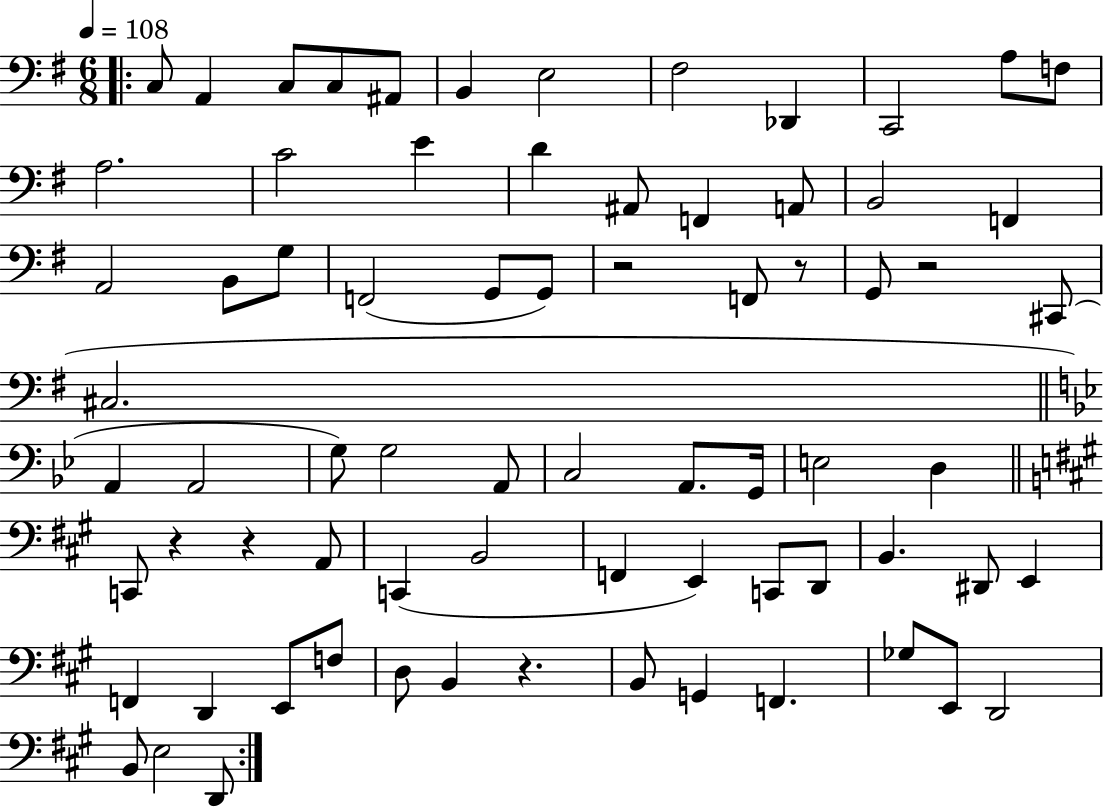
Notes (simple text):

C3/e A2/q C3/e C3/e A#2/e B2/q E3/h F#3/h Db2/q C2/h A3/e F3/e A3/h. C4/h E4/q D4/q A#2/e F2/q A2/e B2/h F2/q A2/h B2/e G3/e F2/h G2/e G2/e R/h F2/e R/e G2/e R/h C#2/e C#3/h. A2/q A2/h G3/e G3/h A2/e C3/h A2/e. G2/s E3/h D3/q C2/e R/q R/q A2/e C2/q B2/h F2/q E2/q C2/e D2/e B2/q. D#2/e E2/q F2/q D2/q E2/e F3/e D3/e B2/q R/q. B2/e G2/q F2/q. Gb3/e E2/e D2/h B2/e E3/h D2/e